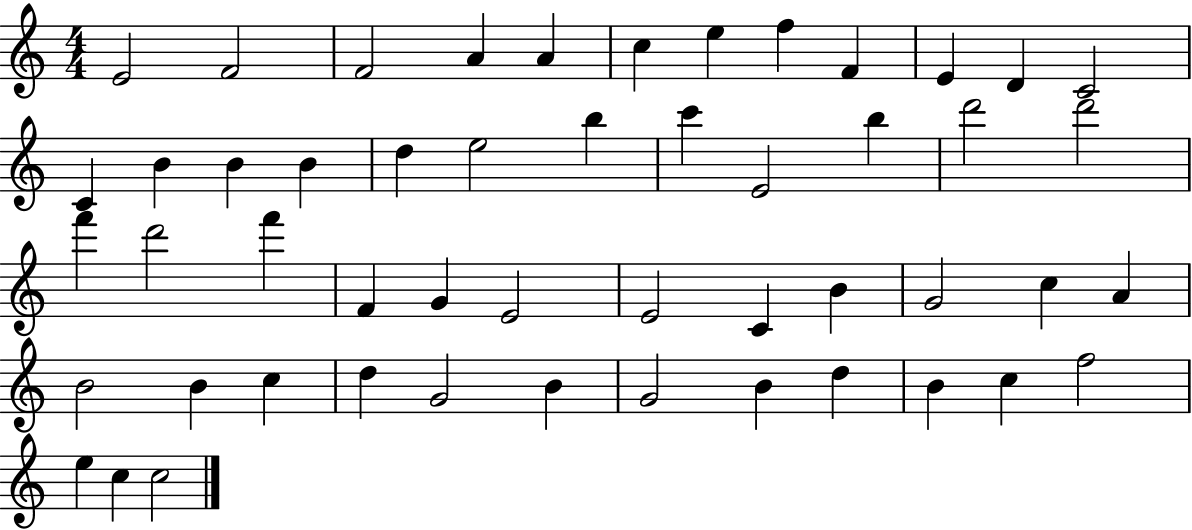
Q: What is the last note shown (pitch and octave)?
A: C5